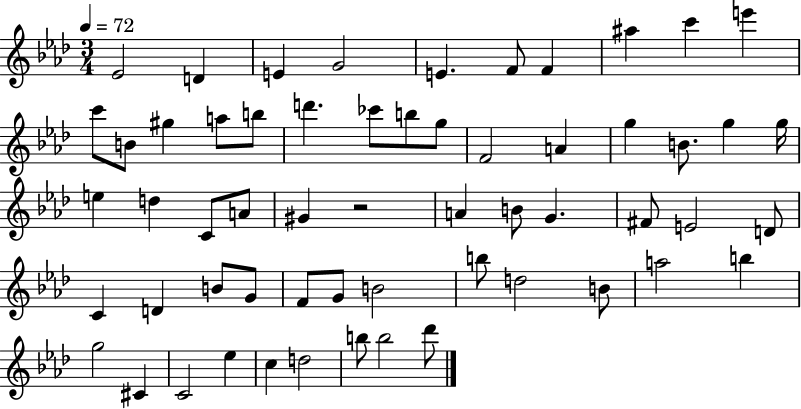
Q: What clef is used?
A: treble